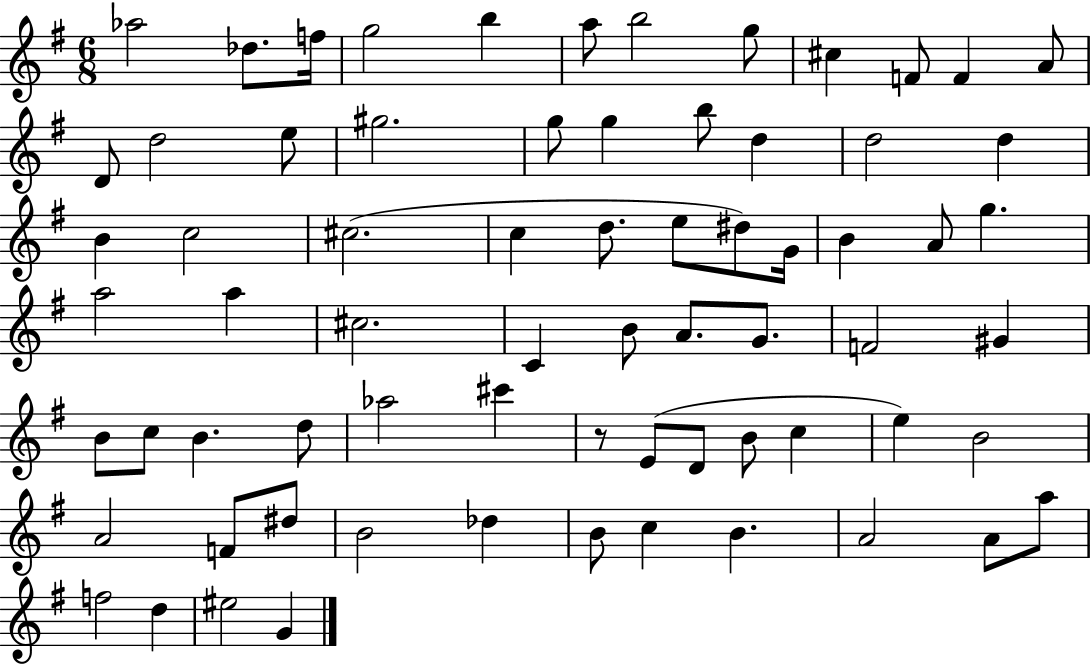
Ab5/h Db5/e. F5/s G5/h B5/q A5/e B5/h G5/e C#5/q F4/e F4/q A4/e D4/e D5/h E5/e G#5/h. G5/e G5/q B5/e D5/q D5/h D5/q B4/q C5/h C#5/h. C5/q D5/e. E5/e D#5/e G4/s B4/q A4/e G5/q. A5/h A5/q C#5/h. C4/q B4/e A4/e. G4/e. F4/h G#4/q B4/e C5/e B4/q. D5/e Ab5/h C#6/q R/e E4/e D4/e B4/e C5/q E5/q B4/h A4/h F4/e D#5/e B4/h Db5/q B4/e C5/q B4/q. A4/h A4/e A5/e F5/h D5/q E#5/h G4/q